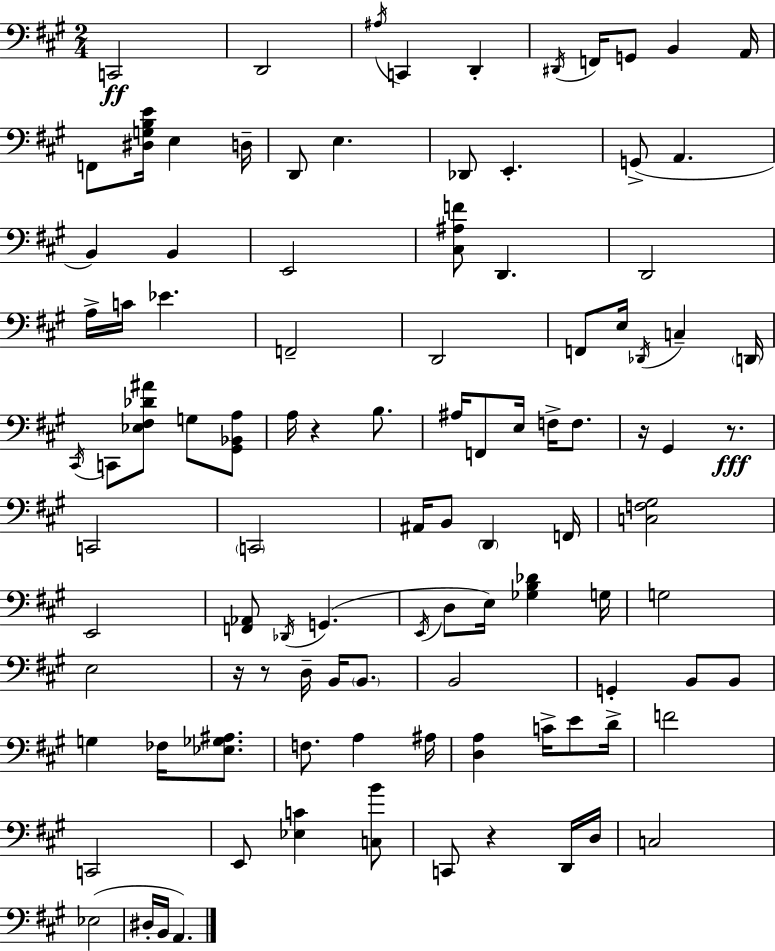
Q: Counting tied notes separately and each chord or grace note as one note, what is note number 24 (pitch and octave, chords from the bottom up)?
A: [C#3,A#3,F4]